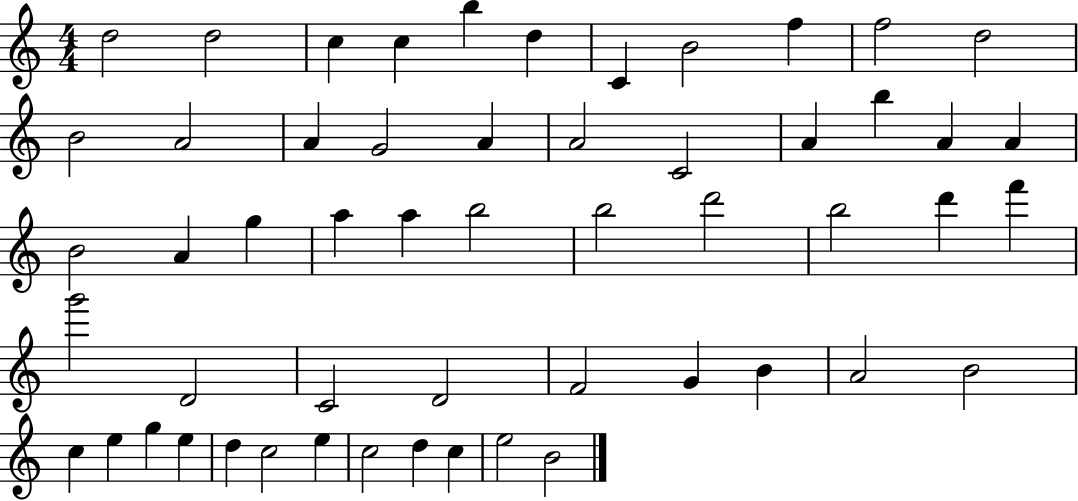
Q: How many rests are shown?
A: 0